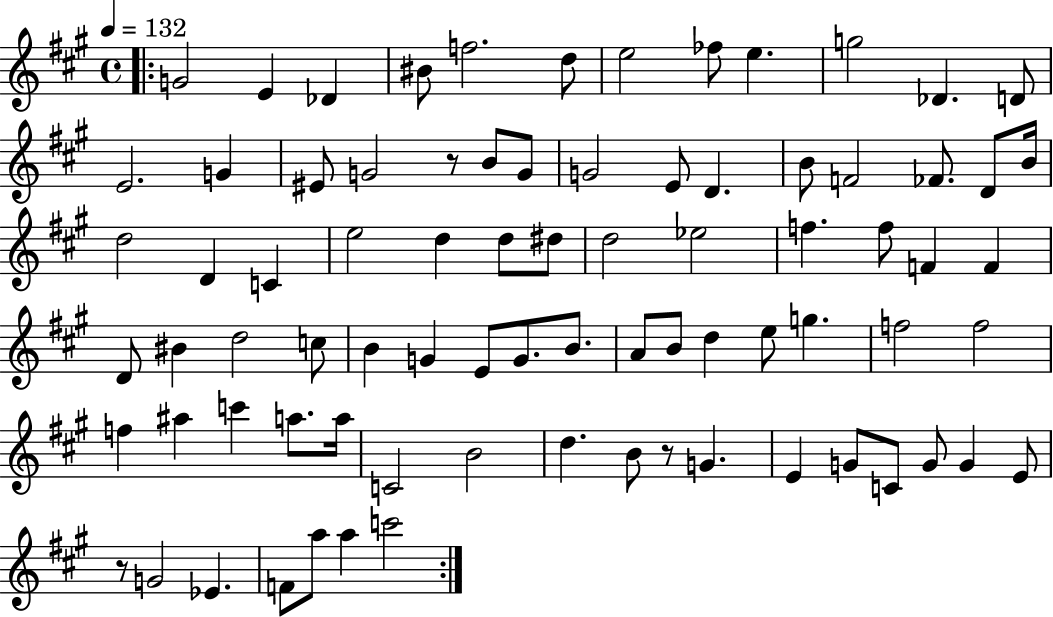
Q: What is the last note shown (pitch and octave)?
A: C6